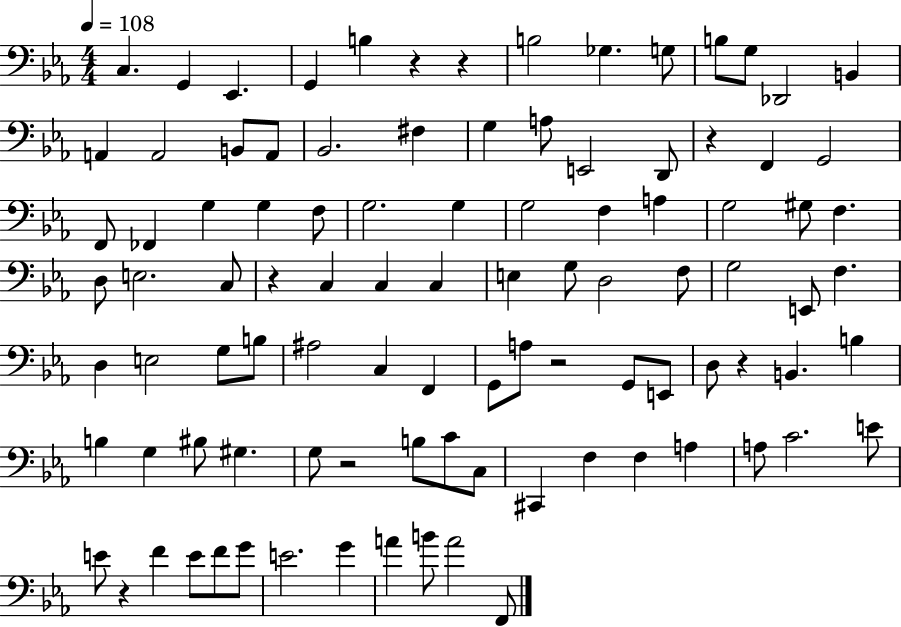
X:1
T:
M:4/4
L:1/8
Q:1/4=108
K:Eb clef=bass
C,3 G,,2 E,,3 | G,,2 =B,2 z2 z2 | =B,4 _G,3 =G, | =B, G, _D,,4 =B,,2 |
=A,,2 =A,,4 =B,, =A,, | B,,6 ^F,2 | G,2 =A, =E,,4 D,, | z2 F,,2 G,,4 |
F,, _F,,2 G,2 G,2 =F, | G,6 G,2 | G,4 F,2 =A,2 | G,4 ^G, F,3 |
D, =E,6 C, | z2 C,2 C,2 C,2 | =E,2 G, D,4 F, | G,4 =E,, F,3 |
D,2 =E,4 G, =B, | ^A,4 C,2 F,,2 | G,, =A, z4 G,, =E,, | D, z2 =B,,3 =B,2 |
=B,2 G,2 ^B, ^G,3 | G, z4 =B, C C, | ^C,,2 F,2 F,2 =A,2 | =A, C6 =E |
=E z2 F2 =E F G | =E6 G2 | =A2 =B =A4 F,, |]